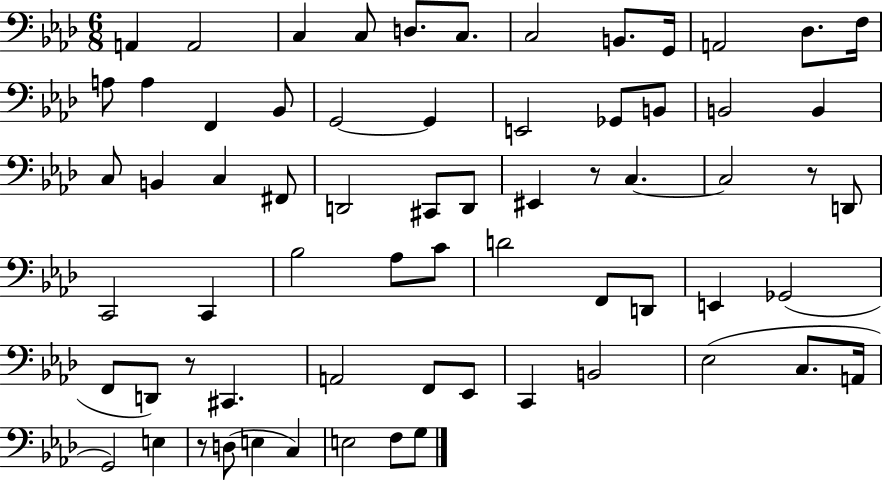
A2/q A2/h C3/q C3/e D3/e. C3/e. C3/h B2/e. G2/s A2/h Db3/e. F3/s A3/e A3/q F2/q Bb2/e G2/h G2/q E2/h Gb2/e B2/e B2/h B2/q C3/e B2/q C3/q F#2/e D2/h C#2/e D2/e E#2/q R/e C3/q. C3/h R/e D2/e C2/h C2/q Bb3/h Ab3/e C4/e D4/h F2/e D2/e E2/q Gb2/h F2/e D2/e R/e C#2/q. A2/h F2/e Eb2/e C2/q B2/h Eb3/h C3/e. A2/s G2/h E3/q R/e D3/e E3/q C3/q E3/h F3/e G3/e